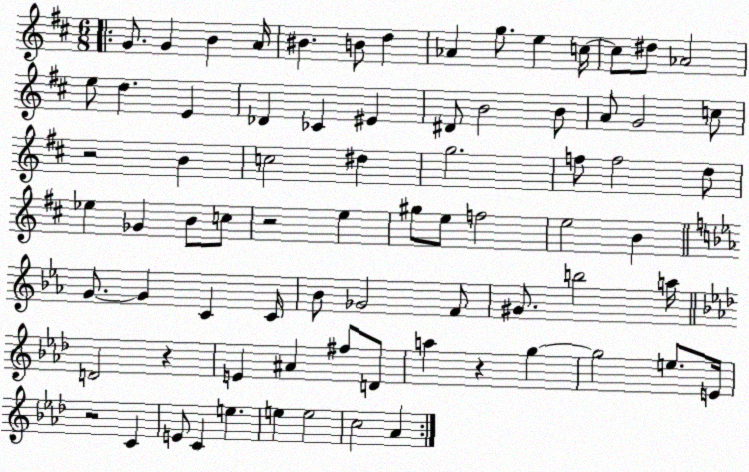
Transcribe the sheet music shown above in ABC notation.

X:1
T:
M:6/8
L:1/8
K:D
|: G3/2 G2 B2 A/2 | ^B3 =B d2 | _A2 g3/2 e2 =c/2- | =c ^d _A4 |
e d3 E2 | _D2 _C2 ^E2 | ^D B4 B | A G4 =c |
z4 B2 | =c4 ^d2 | g6 | =f =f4 d |
_e2 _G2 B =c | z4 e2 | ^g e =f4 | e4 B2 ||
K:Eb
G3/2- G2 C2 C/2 | B _G4 F | ^G3/2 =b4 =a/2 ||
K:Ab
=D4 z2 | =E2 ^A2 ^f =D | =a2 z2 g2- | g4 =e3/2 =E/2 |
z4 C2 | =E C2 =e3 | =e2 =e4 | c4 A2 :|